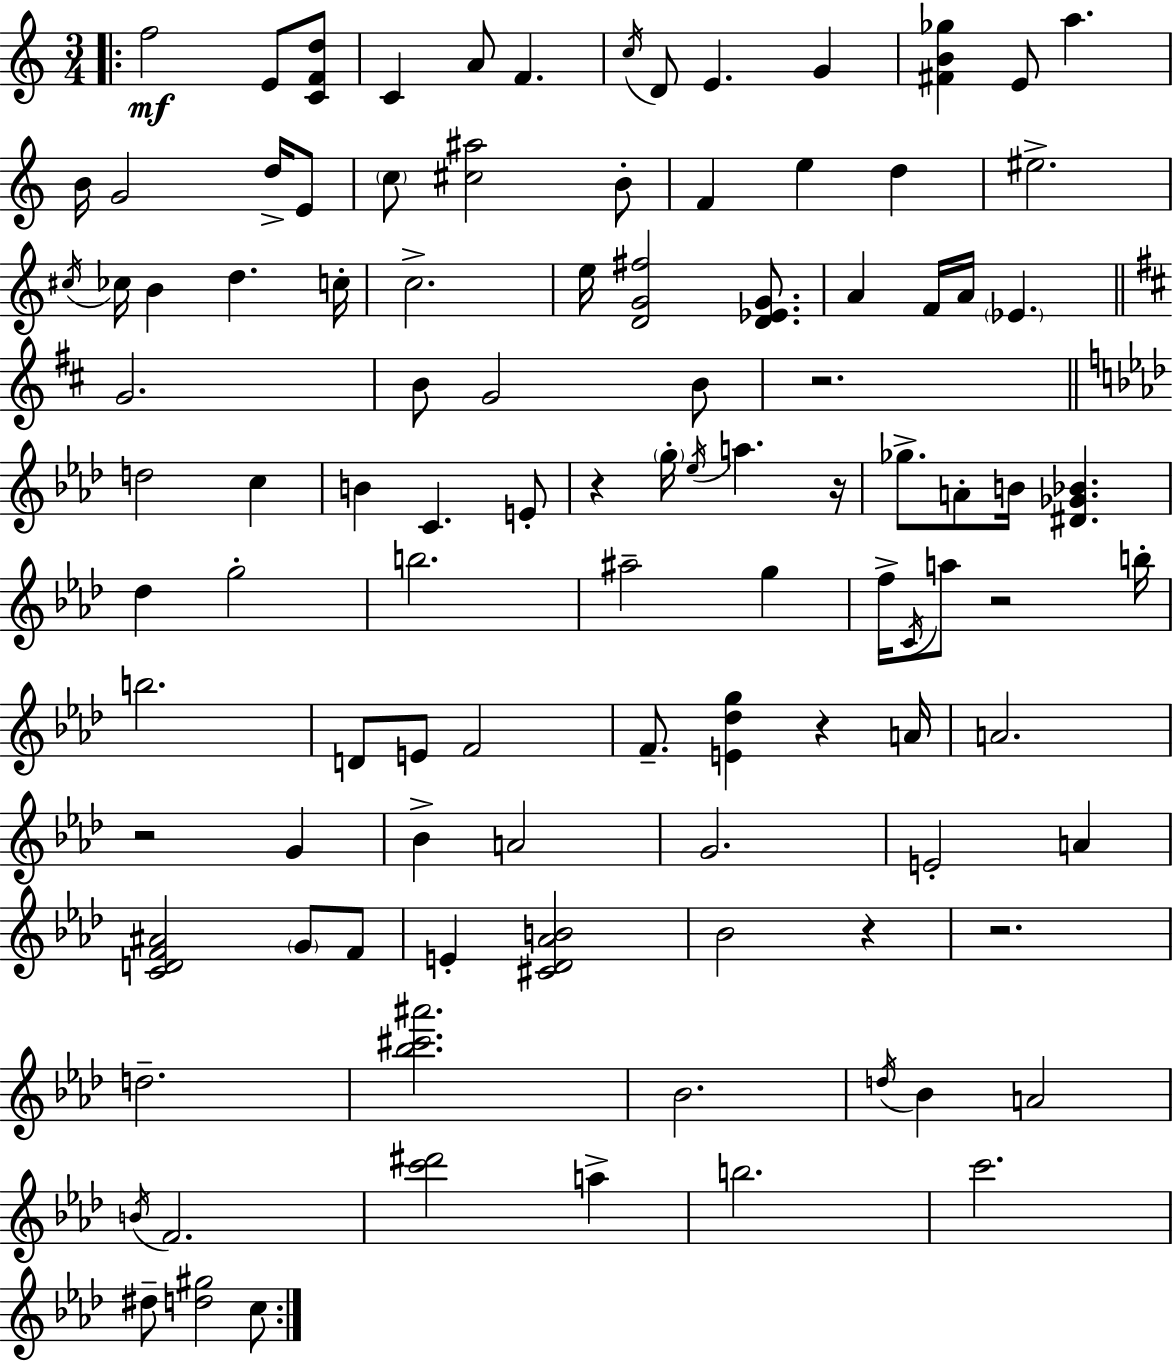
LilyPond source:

{
  \clef treble
  \numericTimeSignature
  \time 3/4
  \key a \minor
  \repeat volta 2 { \bar ".|:" f''2\mf e'8 <c' f' d''>8 | c'4 a'8 f'4. | \acciaccatura { c''16 } d'8 e'4. g'4 | <fis' b' ges''>4 e'8 a''4. | \break b'16 g'2 d''16-> e'8 | \parenthesize c''8 <cis'' ais''>2 b'8-. | f'4 e''4 d''4 | eis''2.-> | \break \acciaccatura { cis''16 } ces''16 b'4 d''4. c''16-. | c''2.-> | e''16 <d' g' fis''>2 <d' ees' g'>8. | a'4 f'16 a'16 \parenthesize ees'4. | \break \bar "||" \break \key d \major g'2. | b'8 g'2 b'8 | r2. | \bar "||" \break \key f \minor d''2 c''4 | b'4 c'4. e'8-. | r4 \parenthesize g''16-. \acciaccatura { ees''16 } a''4. r16 | ges''8.-> a'8-. b'16 <dis' ges' bes'>4. | \break des''4 g''2-. | b''2. | ais''2-- g''4 | f''16-> \acciaccatura { c'16 } a''8 r2 b''16-. | \break b''2. | d'8 e'8 f'2 | f'8.-- <e' des'' g''>4 r4 a'16 | a'2. | \break r2 g'4 | bes'4-> a'2 | g'2. | e'2-. a'4 | \break <c' d' f' ais'>2 \parenthesize g'8 f'8 | e'4-. <cis' des' aes' b'>2 | bes'2 r4 | r2. | \break d''2.-- | <bes'' cis''' ais'''>2. | bes'2. | \acciaccatura { d''16 } bes'4 a'2 | \break \acciaccatura { b'16 } f'2. | <c''' dis'''>2 a''4-> | b''2. | c'''2. | \break dis''8-- <d'' gis''>2 c''8 | }
}